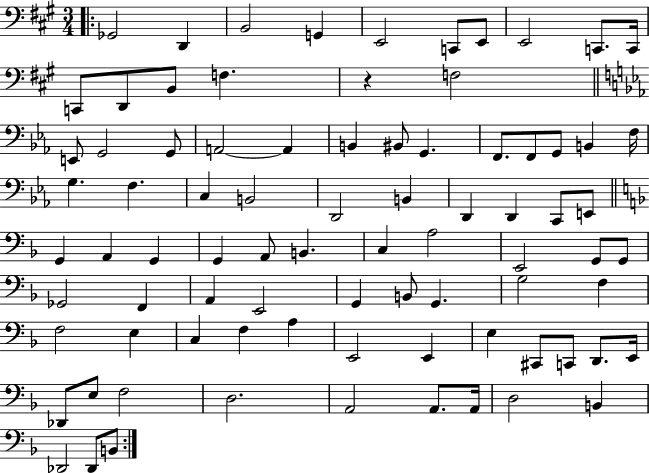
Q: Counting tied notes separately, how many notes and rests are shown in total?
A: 83